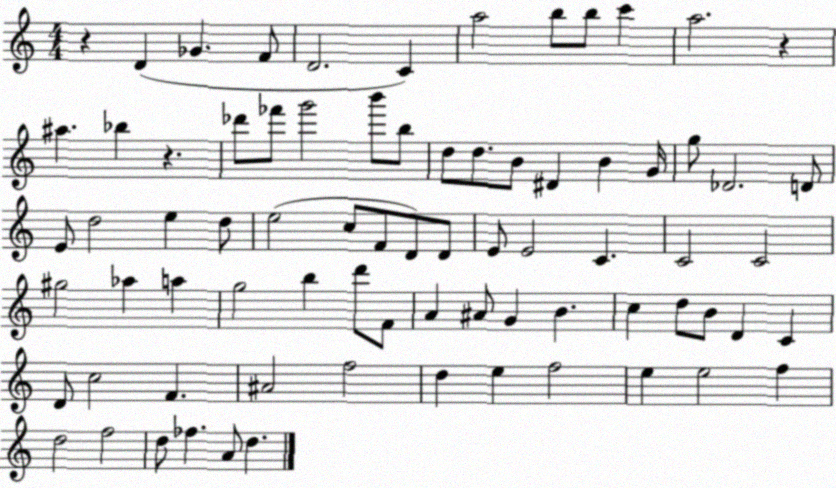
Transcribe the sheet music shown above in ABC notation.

X:1
T:
M:4/4
L:1/8
K:C
z2 (D2 _G3 F | D6 C2) | a4 b b c'2 | a6 z2 |
^a3 _b2 z3 | _d' _f' g'4 b' b | d d3/2 B ^D2 B2 G/2 | g _D6 =D |
E d4 e2 d | (e4 c F D) D | E E4 C3 | C4 C4 |
^g4 _a2 =a2 | g4 b2 d' F | A2 ^A G2 B3 | c2 d B D2 C2 |
D c4 F3 | ^A4 f4 | d2 e2 f4 | e2 e4 f2 |
d4 f4 | d _f3 A d3 |]